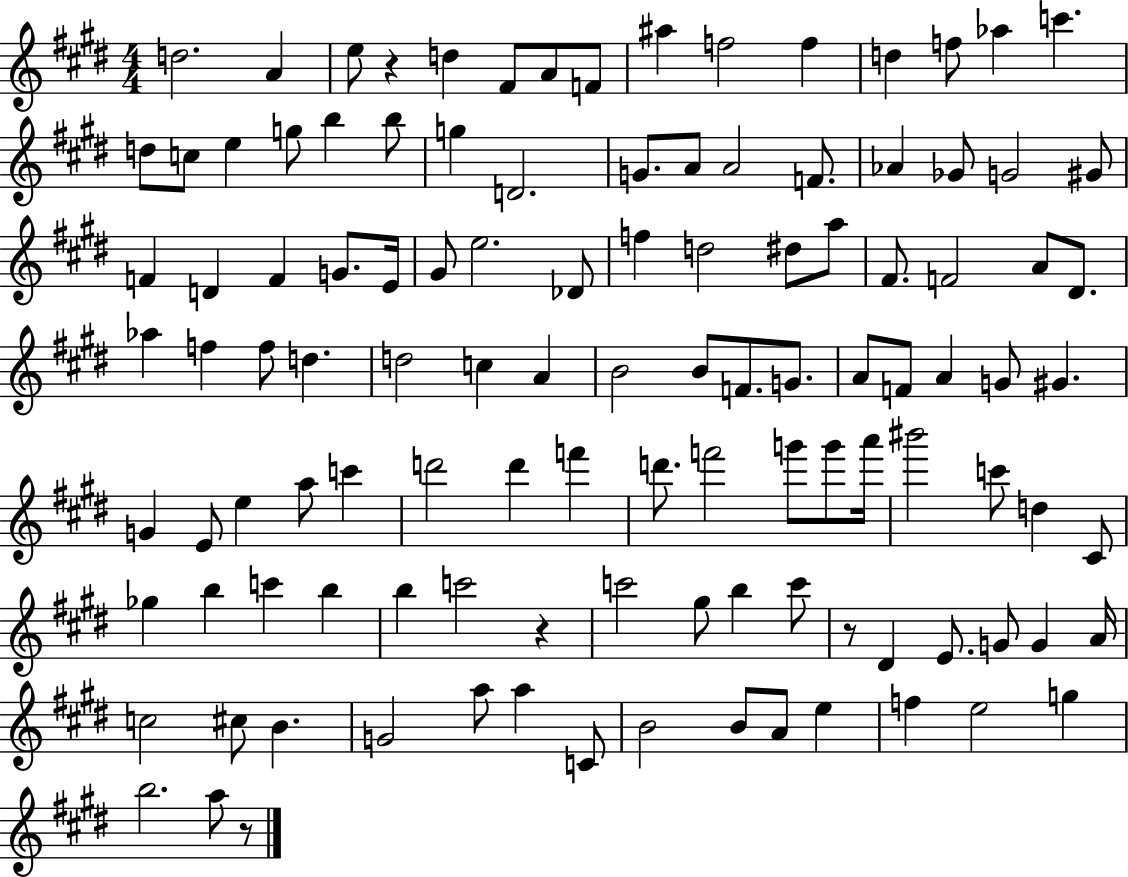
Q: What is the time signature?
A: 4/4